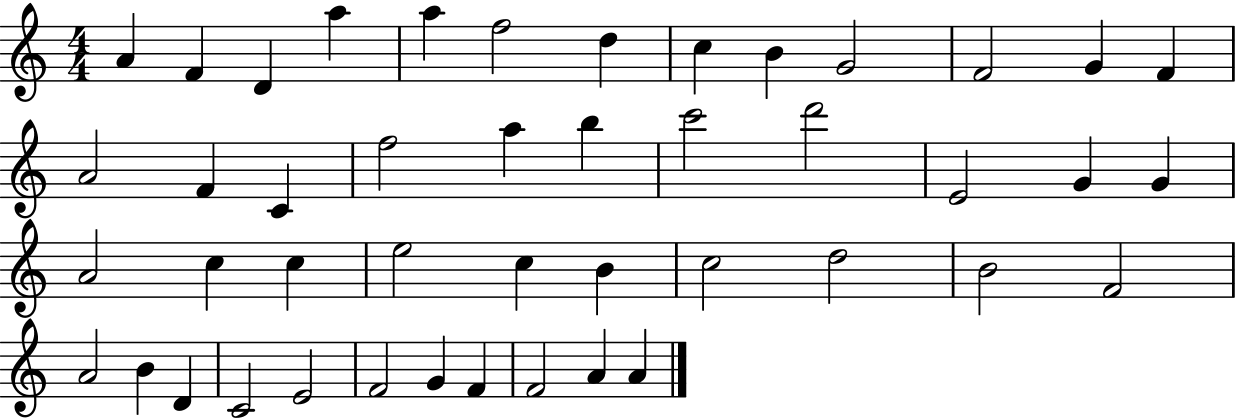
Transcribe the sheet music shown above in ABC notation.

X:1
T:
M:4/4
L:1/8
K:C
A2 F2 D2 a2 | a2 f4 d2 | c2 B2 G4 | F4 G2 F2 |
A4 F2 C2 | f4 a2 b2 | c'4 d'4 | E4 G2 G2 |
A4 c2 c2 | e4 c2 B2 | c4 d4 | B4 F4 |
A4 B2 D2 | C4 E4 | F4 G2 F2 | F4 A2 A2 |]